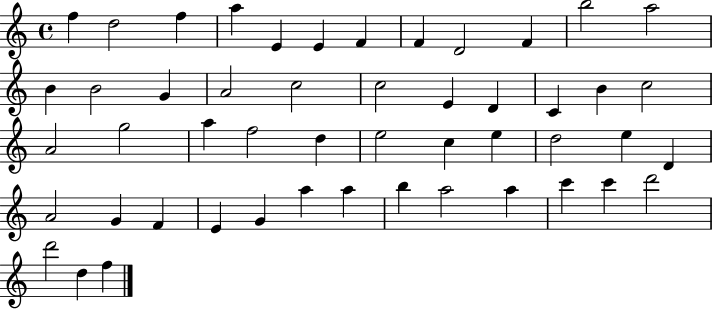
F5/q D5/h F5/q A5/q E4/q E4/q F4/q F4/q D4/h F4/q B5/h A5/h B4/q B4/h G4/q A4/h C5/h C5/h E4/q D4/q C4/q B4/q C5/h A4/h G5/h A5/q F5/h D5/q E5/h C5/q E5/q D5/h E5/q D4/q A4/h G4/q F4/q E4/q G4/q A5/q A5/q B5/q A5/h A5/q C6/q C6/q D6/h D6/h D5/q F5/q